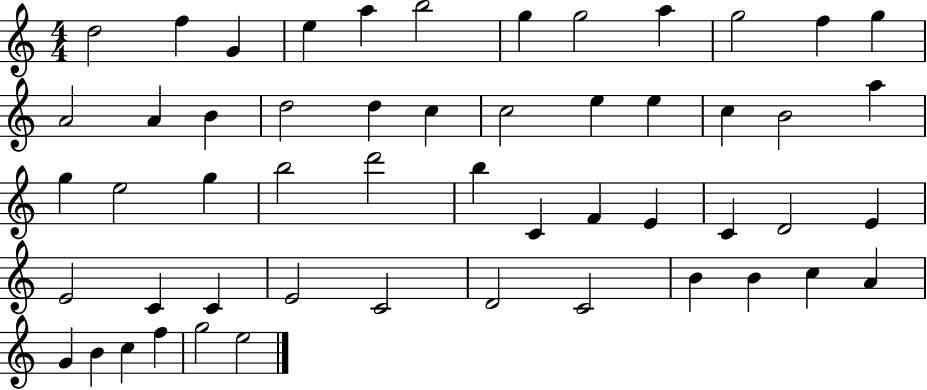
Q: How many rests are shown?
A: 0